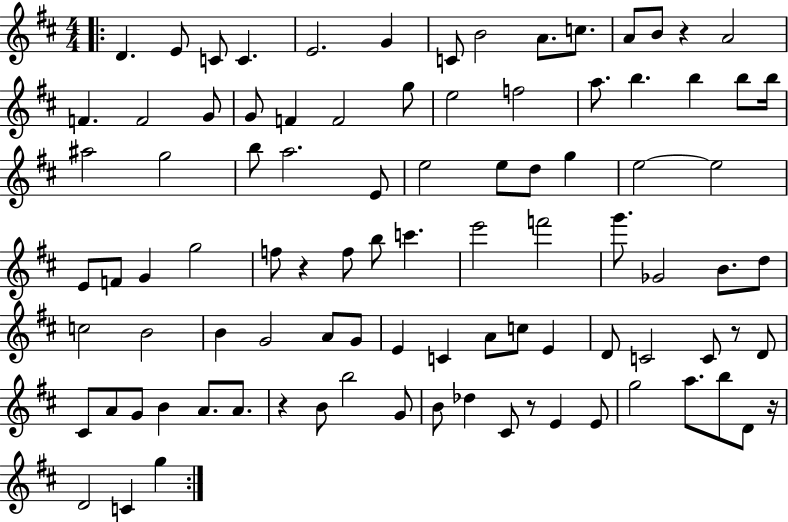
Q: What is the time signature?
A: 4/4